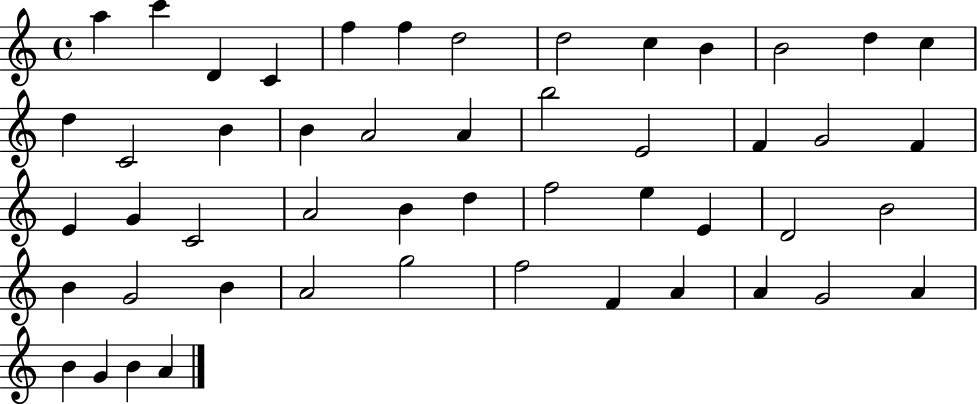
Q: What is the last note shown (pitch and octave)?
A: A4